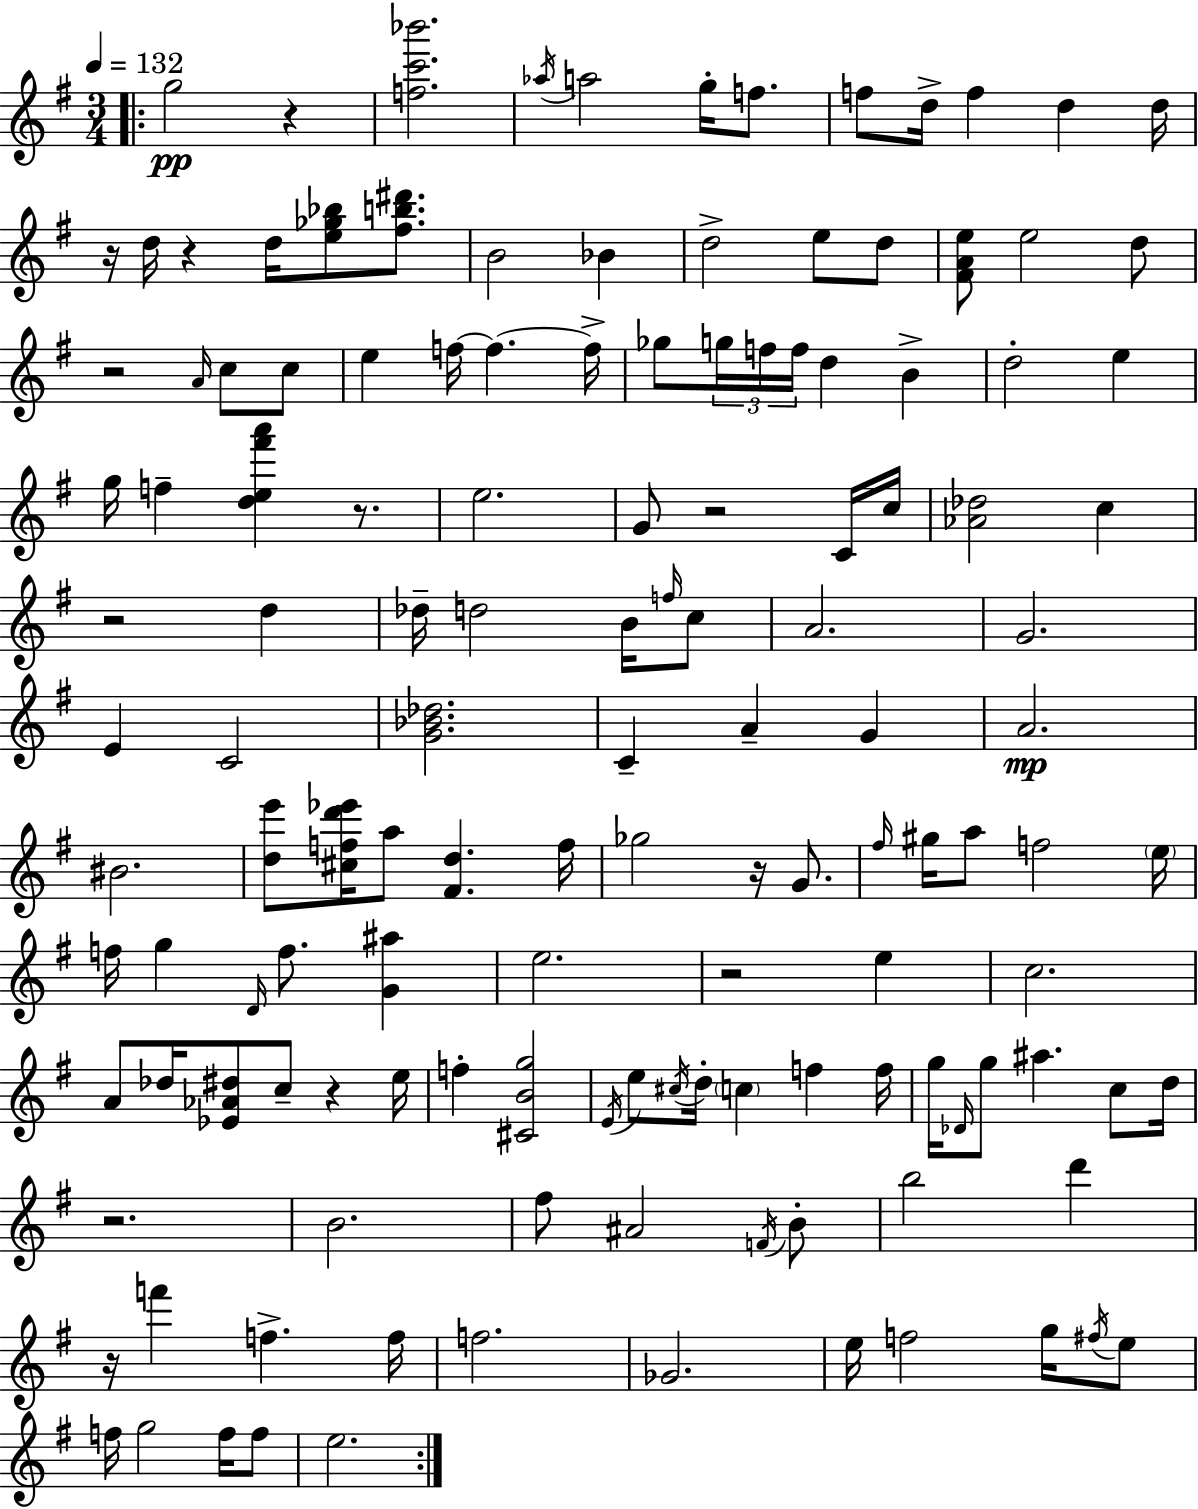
G5/h R/q [F5,C6,Bb6]/h. {Ab5/s} A5/h G5/s F5/e. F5/e D5/s F5/q D5/q D5/s R/s D5/s R/q D5/s [E5,Gb5,Bb5]/e [F#5,B5,D#6]/e. B4/h Bb4/q D5/h E5/e D5/e [F#4,A4,E5]/e E5/h D5/e R/h {A4/s} C5/e C5/e E5/q F5/s F5/q. F5/s Gb5/e 3(G5/s F5/s F5/s) D5/q B4/q D5/h E5/q G5/s F5/q [D5,E5,F#6,A6]/q R/e. E5/h. G4/e R/h C4/s C5/s [Ab4,Db5]/h C5/q R/h D5/q Db5/s D5/h B4/s {F5/s} C5/e A4/h. G4/h. E4/q C4/h [G4,Bb4,Db5]/h. C4/q A4/q G4/q A4/h. B#4/h. [D5,E6]/e [C#5,F5,D6,Eb6]/s A5/e [F#4,D5]/q. F5/s Gb5/h R/s G4/e. {F#5/s} G#5/s A5/e F5/h E5/s F5/s G5/q {D4/s} F5/e. [G4,A#5]/q E5/h. R/h E5/q C5/h. A4/e Db5/s [Eb4,Ab4,D#5]/e C5/e R/q E5/s F5/q [C#4,B4,G5]/h {E4/s} E5/e {C#5/s} D5/s C5/q F5/q F5/s G5/s {Db4/s} G5/e A#5/q. C5/e D5/s R/h. B4/h. F#5/e A#4/h {F4/s} B4/e B5/h D6/q R/s F6/q F5/q. F5/s F5/h. Gb4/h. E5/s F5/h G5/s {F#5/s} E5/e F5/s G5/h F5/s F5/e E5/h.